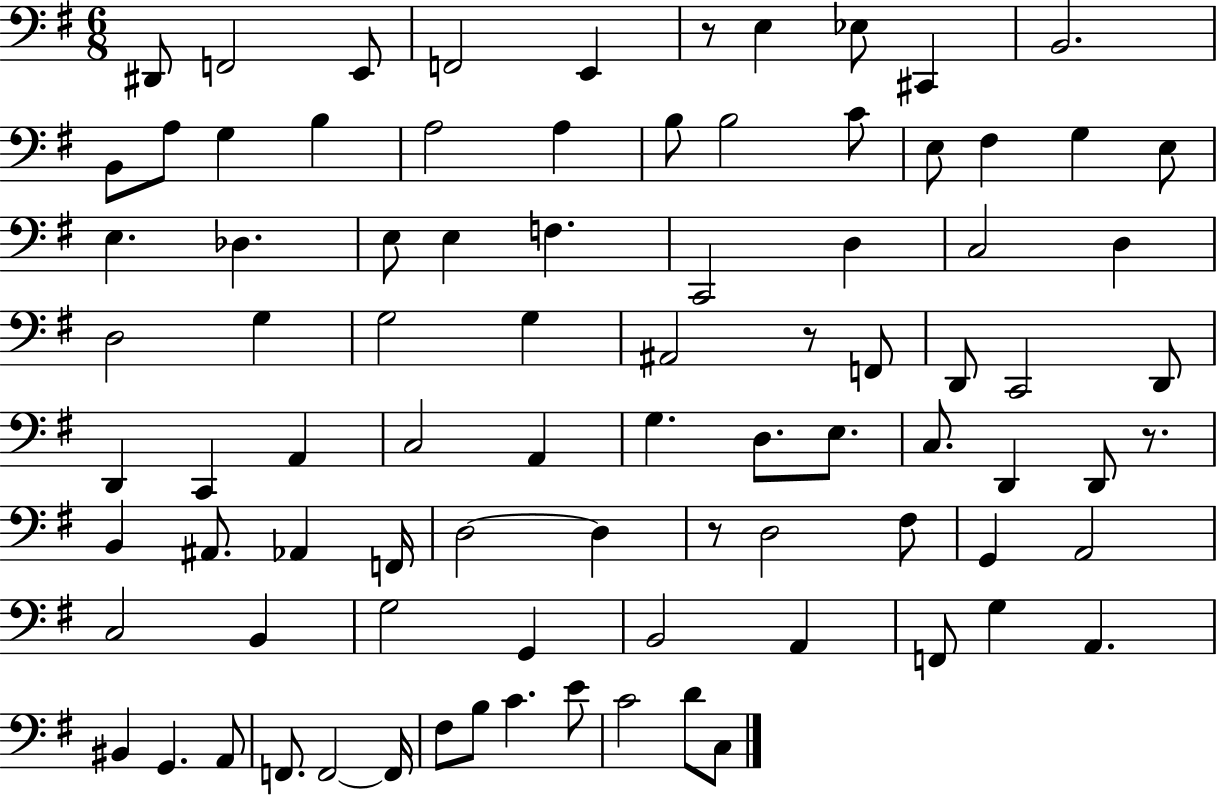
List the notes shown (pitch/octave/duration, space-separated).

D#2/e F2/h E2/e F2/h E2/q R/e E3/q Eb3/e C#2/q B2/h. B2/e A3/e G3/q B3/q A3/h A3/q B3/e B3/h C4/e E3/e F#3/q G3/q E3/e E3/q. Db3/q. E3/e E3/q F3/q. C2/h D3/q C3/h D3/q D3/h G3/q G3/h G3/q A#2/h R/e F2/e D2/e C2/h D2/e D2/q C2/q A2/q C3/h A2/q G3/q. D3/e. E3/e. C3/e. D2/q D2/e R/e. B2/q A#2/e. Ab2/q F2/s D3/h D3/q R/e D3/h F#3/e G2/q A2/h C3/h B2/q G3/h G2/q B2/h A2/q F2/e G3/q A2/q. B#2/q G2/q. A2/e F2/e. F2/h F2/s F#3/e B3/e C4/q. E4/e C4/h D4/e C3/e